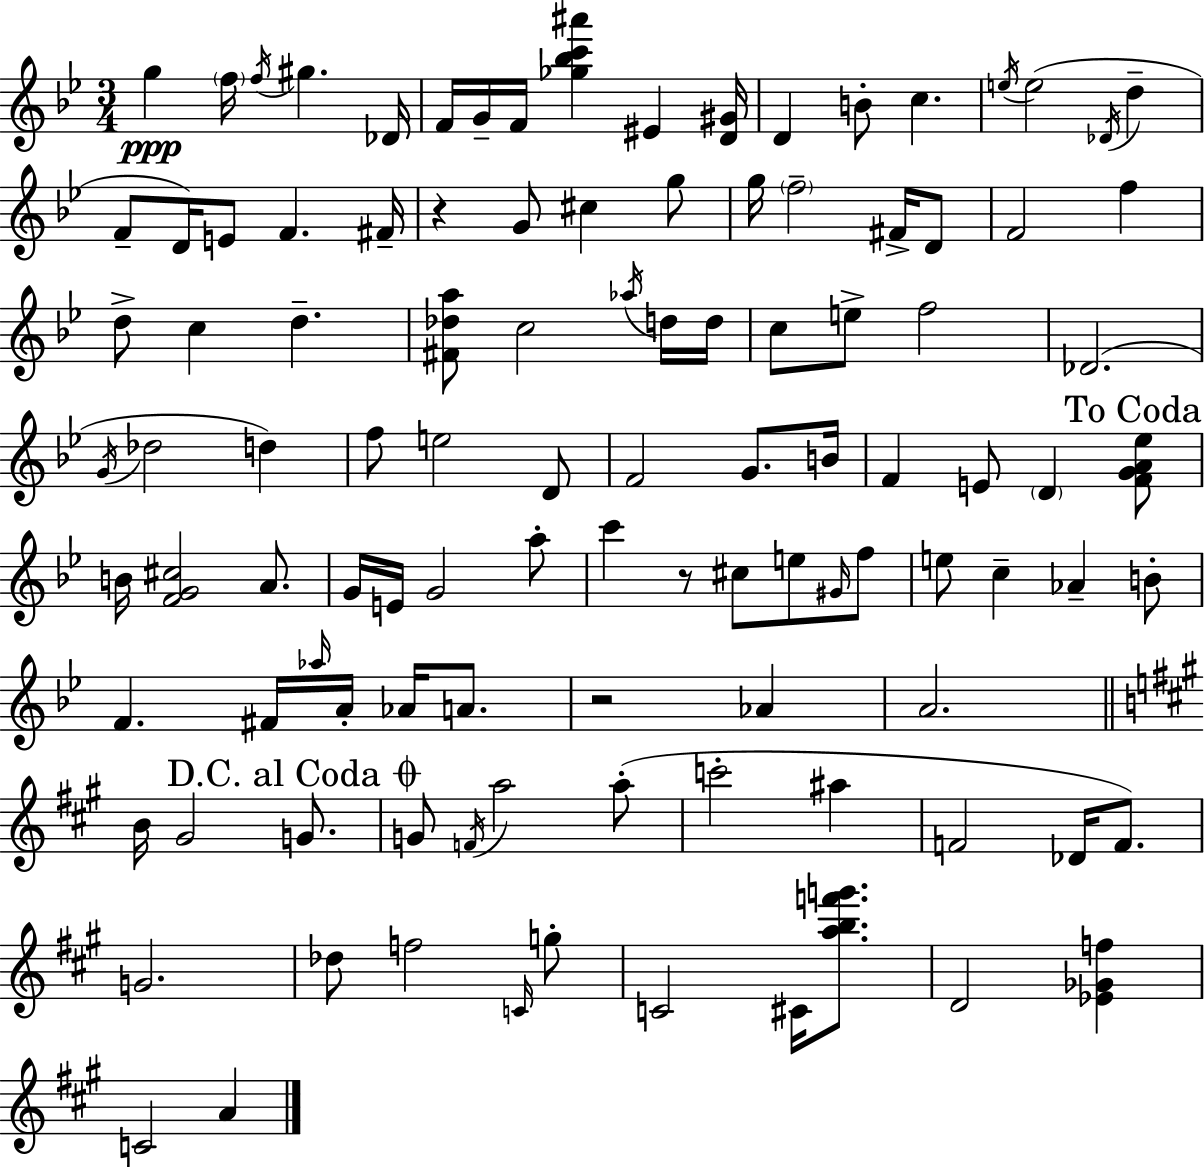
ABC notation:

X:1
T:
M:3/4
L:1/8
K:Gm
!ppp!g2 f/2 {/f/2} ^g3 _D/2 | F/2 !tenuto!G/2 F/2 [_gbc'^a']2 ^E2 [D^G]/2 | D2 .=B c3 | {/=e/2} (=e4 {/_D/2} !tenuto!=d2 |
!tenuto!F D/2) =E F3 !tenuto!^F/2 | z2 G ^c2 g | g/2 !tenuto!f4 !accent!^F/2 D | F4 f2 |
!accent!d c2 !tenuto!d3 | [^F_da] c4 {/_a/2} =d/2 =d/2 | c !accent!=e f4 | (_D6 |
{/G/2} _d4 =d2) | f =e4 D | F4 G3/2 =B/2 | F2 =E D2 [FGA_e] "^To Coda"|
=B/2 [FG^c]4 A3/2 | G/2 =E/2 G4 .a | c'2 z ^c =e {^G/2} f | =e !tenuto!c2 !tenuto!_A2 .=B |
F3 ^F/2 {_a/2} .=A/2 _A/2 =A3/2 | z4 _A2 | A6 ||
K:A
B/2 G4 =G3/2 "^D.C. al Coda"| !coda!=G {/=F/2} a4 (.a | .=c'4 ^a2 | =F4 _D/2 =F3/2) |
=G6 | _d =f4 {=C/2} .=g | =C4 ^C/2 [ab=f'=g']3/2 | D4 [_E_G=f]2 |
=C4 A2 |]